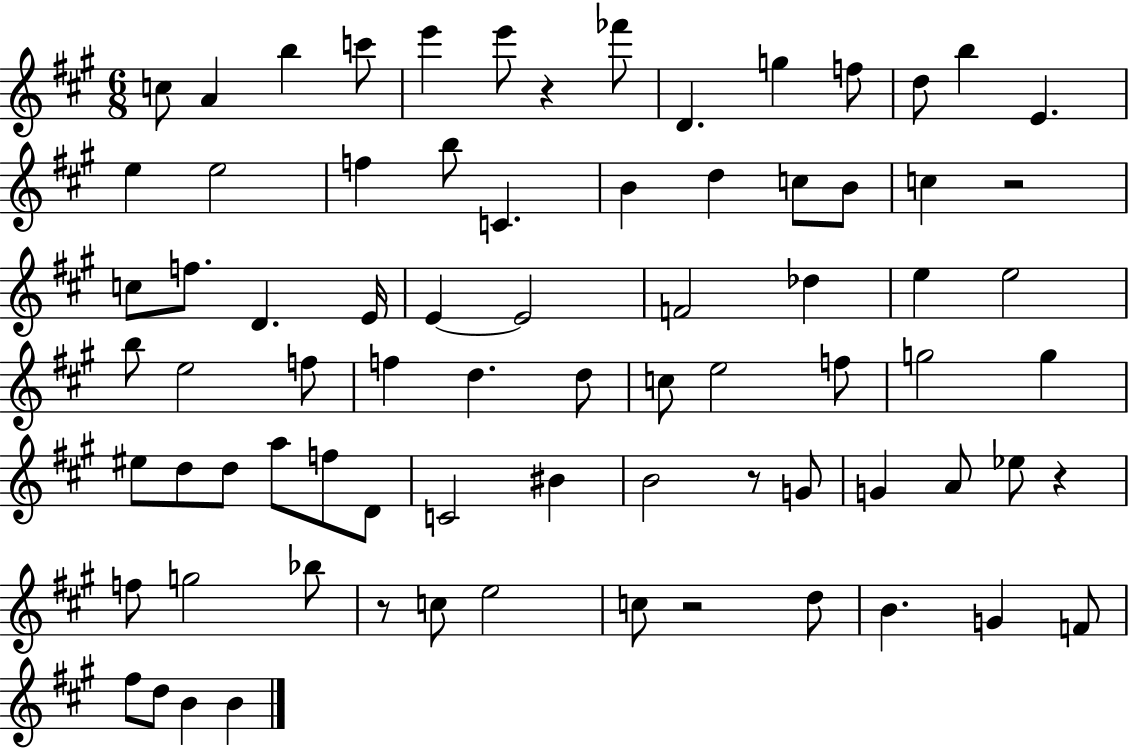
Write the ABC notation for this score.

X:1
T:
M:6/8
L:1/8
K:A
=c A2 b2 =c' | e'2 e' z2 _f' | D3 =g2 =f | d b2 E3 |
e2 e4 | =f2 b =C3 | B2 d2 =c B | =c2 z4 |
=c =f3/2 D3 E/2 | E2- E4 | =F4 _d2 | e2 e4 |
b e4 =f | =f2 d3 d | =c e4 =f | =g4 =g2 |
^e d d a =f D | =C4 ^B2 | B4 z =G | =G2 A _e z2 |
=f =g4 _b | z =c e4 | =c z4 d | B3 =G2 =F |
f d B2 B2 |]